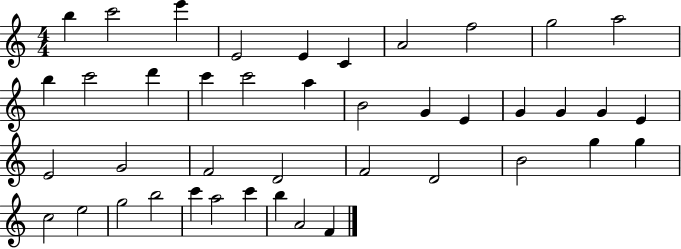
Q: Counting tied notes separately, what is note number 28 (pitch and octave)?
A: F4